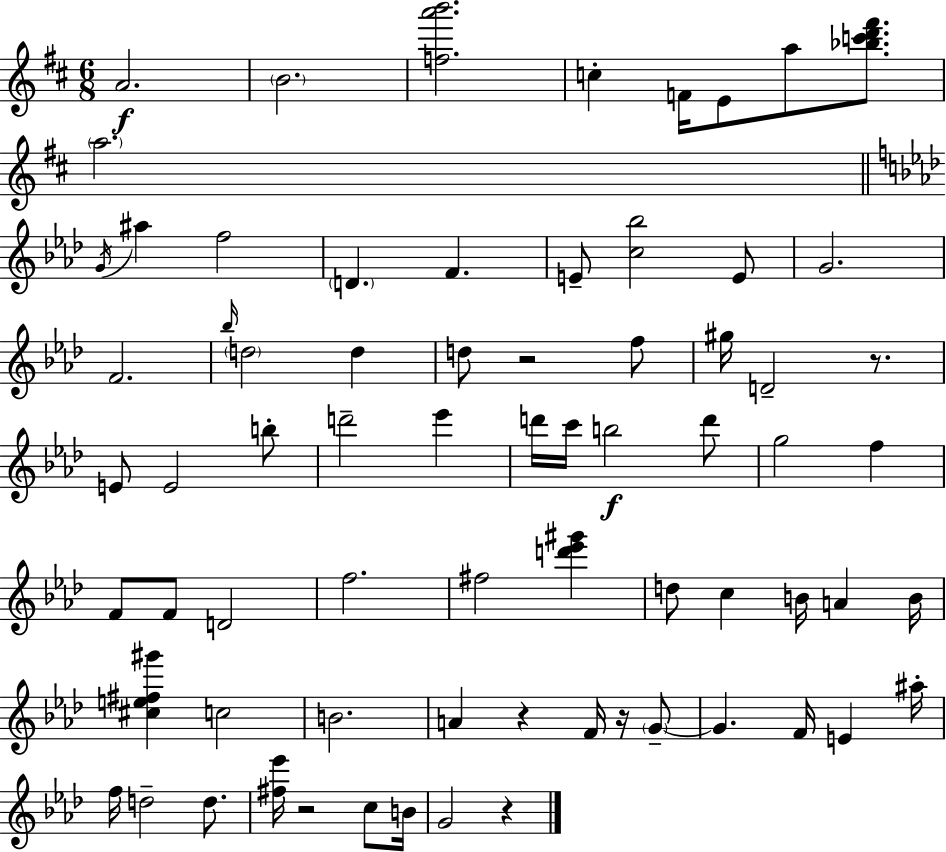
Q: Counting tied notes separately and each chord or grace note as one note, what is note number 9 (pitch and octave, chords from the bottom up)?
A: A5